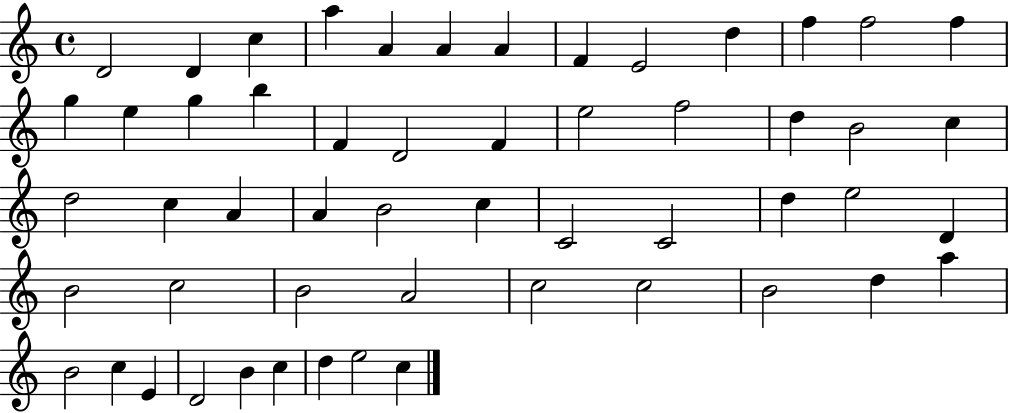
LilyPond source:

{
  \clef treble
  \time 4/4
  \defaultTimeSignature
  \key c \major
  d'2 d'4 c''4 | a''4 a'4 a'4 a'4 | f'4 e'2 d''4 | f''4 f''2 f''4 | \break g''4 e''4 g''4 b''4 | f'4 d'2 f'4 | e''2 f''2 | d''4 b'2 c''4 | \break d''2 c''4 a'4 | a'4 b'2 c''4 | c'2 c'2 | d''4 e''2 d'4 | \break b'2 c''2 | b'2 a'2 | c''2 c''2 | b'2 d''4 a''4 | \break b'2 c''4 e'4 | d'2 b'4 c''4 | d''4 e''2 c''4 | \bar "|."
}